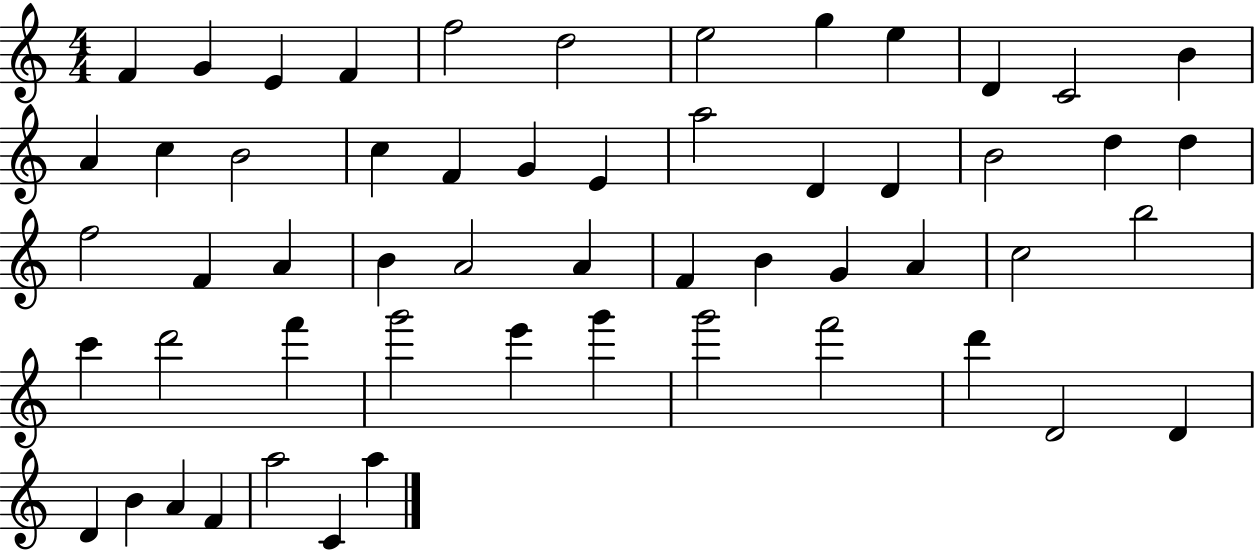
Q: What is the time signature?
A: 4/4